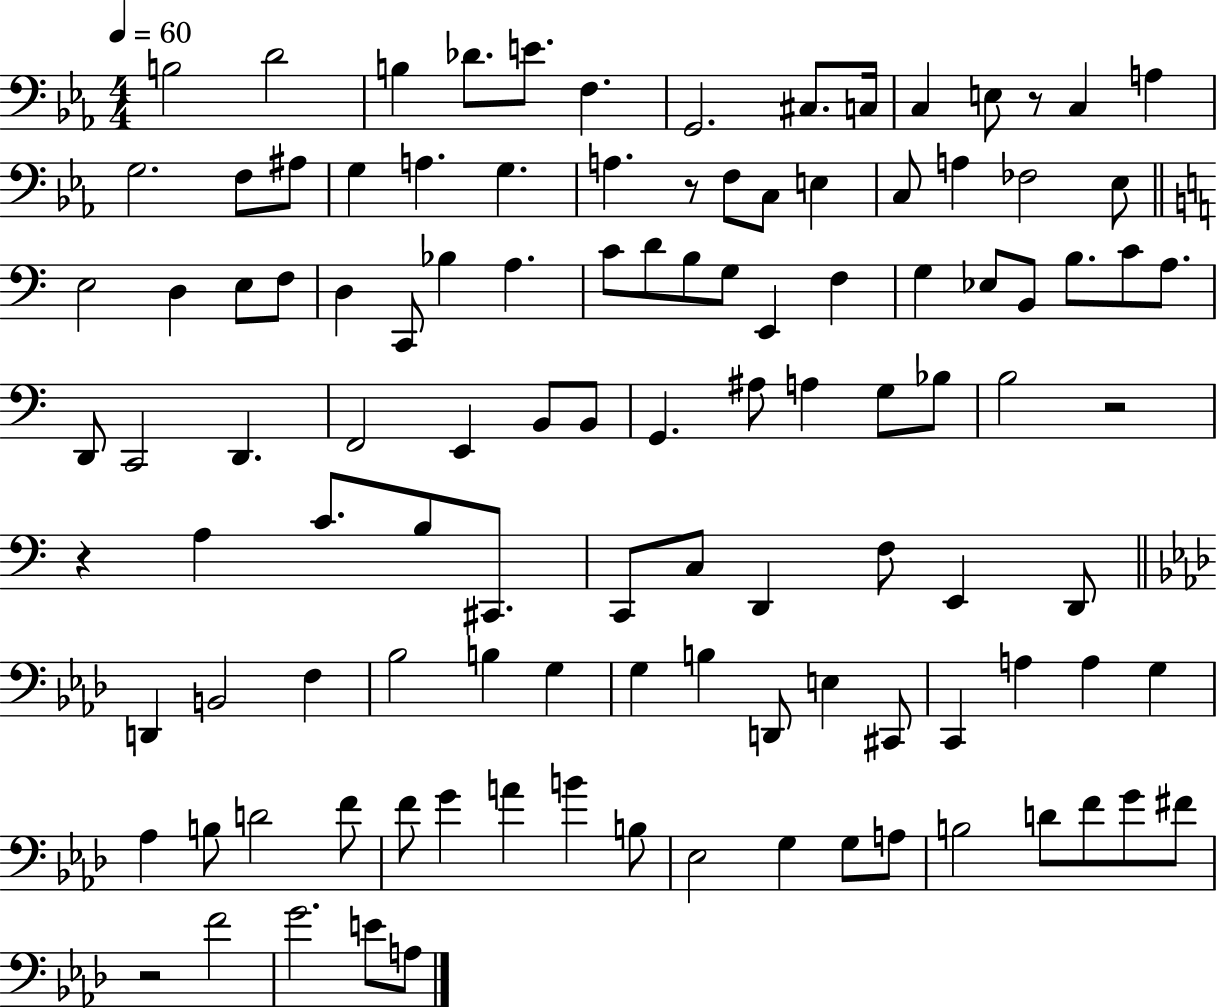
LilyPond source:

{
  \clef bass
  \numericTimeSignature
  \time 4/4
  \key ees \major
  \tempo 4 = 60
  b2 d'2 | b4 des'8. e'8. f4. | g,2. cis8. c16 | c4 e8 r8 c4 a4 | \break g2. f8 ais8 | g4 a4. g4. | a4. r8 f8 c8 e4 | c8 a4 fes2 ees8 | \break \bar "||" \break \key a \minor e2 d4 e8 f8 | d4 c,8 bes4 a4. | c'8 d'8 b8 g8 e,4 f4 | g4 ees8 b,8 b8. c'8 a8. | \break d,8 c,2 d,4. | f,2 e,4 b,8 b,8 | g,4. ais8 a4 g8 bes8 | b2 r2 | \break r4 a4 c'8. b8 cis,8. | c,8 c8 d,4 f8 e,4 d,8 | \bar "||" \break \key f \minor d,4 b,2 f4 | bes2 b4 g4 | g4 b4 d,8 e4 cis,8 | c,4 a4 a4 g4 | \break aes4 b8 d'2 f'8 | f'8 g'4 a'4 b'4 b8 | ees2 g4 g8 a8 | b2 d'8 f'8 g'8 fis'8 | \break r2 f'2 | g'2. e'8 a8 | \bar "|."
}